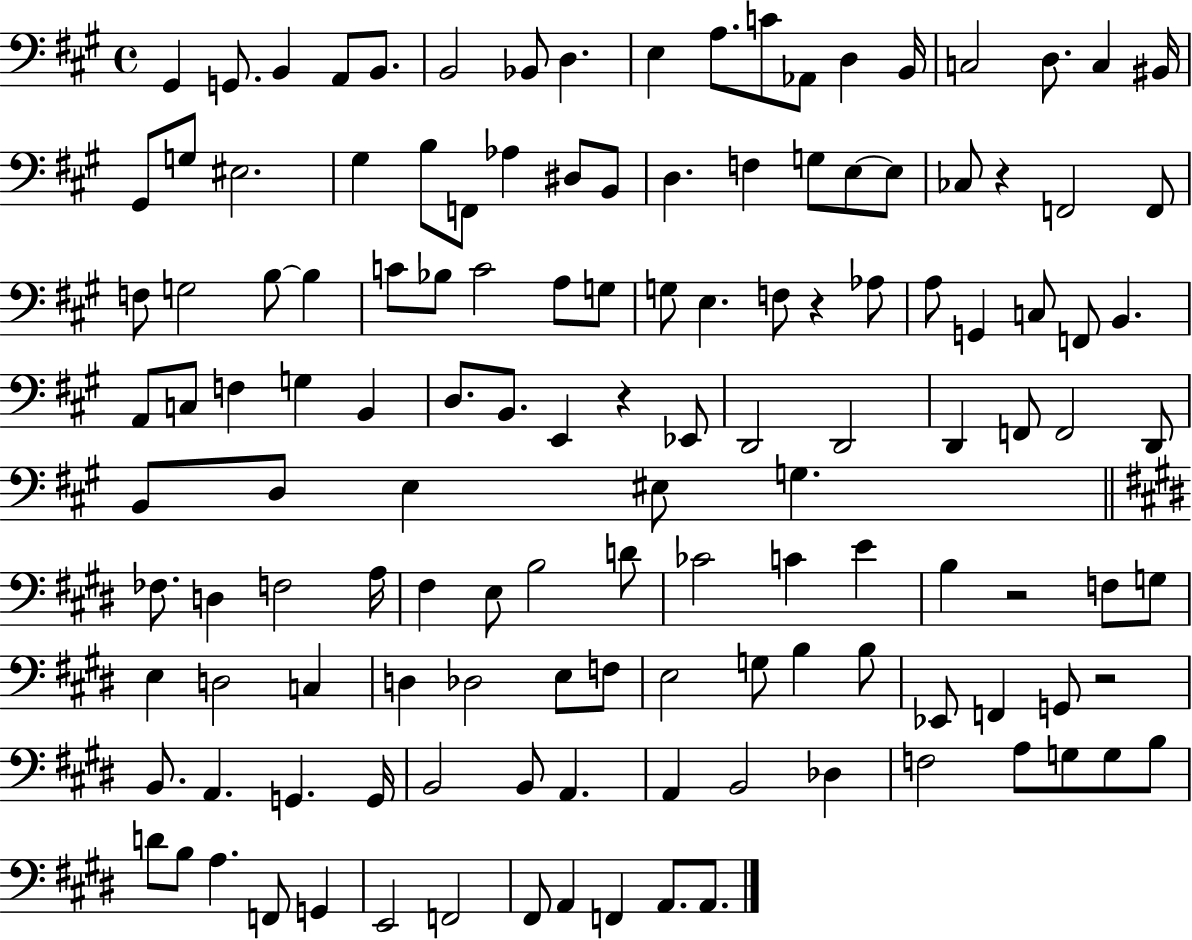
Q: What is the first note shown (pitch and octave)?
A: G#2